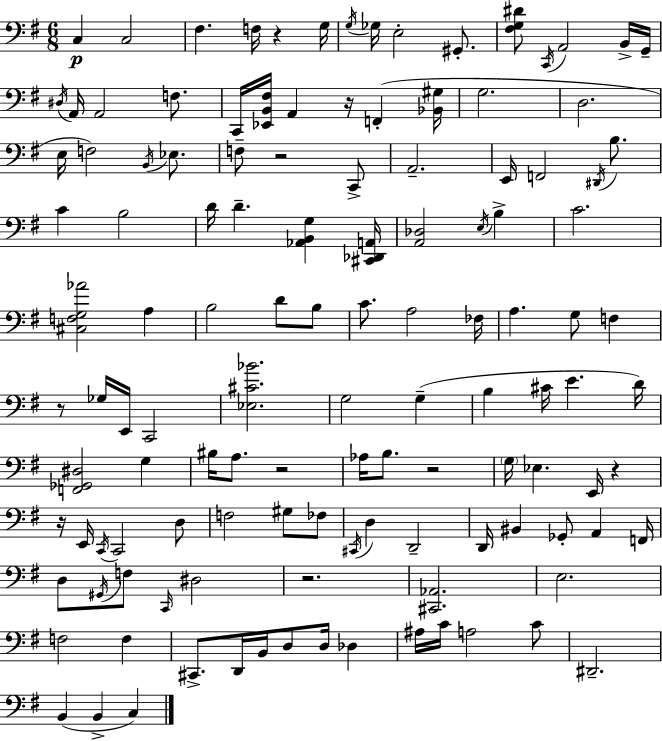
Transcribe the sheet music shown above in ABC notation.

X:1
T:
M:6/8
L:1/8
K:Em clef=bass
!p!C,2 C,4 | F,3 =F,/2 z2 G,/2 | {/G,/2} _G,/2 .E,4 .^G,,3/2 | [F,G,^D] {/C,,/2} A,,4 !accent!B,,/2 !tenuto!G,,/2 |
{/^D,/2} A,,/2 A,,4 =F,3/2 | C,,/2 [_E,,B,,F,]/2 A,,2 z/2 (.=F,,2 [_B,,^G,]/2 | G,6 | D,6 |
E,/2 =F,4) {/B,,/2} _E,3/2 | !tenuto!=F, z4 !accent!C,, | !tenuto!A,,6 | E,,/2 =F,,4 {/^D,,/2} B,3/2 |
C2 B,4 | D/2 !tenuto!D3 [_A,,B,,G,]2 [^C,,_D,,=A,,]/2 | [A,,_D,]4 {/E,/2} !accent!B,2 | C6 |
[^C,=F,G,_A]4 =A,2 | B,4 D B, | C3/2 A,4 _F,/2 | A,3 G, =F,2 |
z _G,/2 E,,/2 C,,4 | [_E,^C_B]6 | G,4 (!tenuto!G,2 | B,2 ^C/2 E3 D/2) |
[=F,,_G,,^D,]4 =G,2 | ^B,/2 A,3/2 z4 | _A,/2 B,3/2 z4 | G,/2 _E,3 =E,,/2 z2 |
z/2 E,,/2 {/C,,/2} C,,4 D, | =F,4 ^G, _F, | {/^C,,/2} D,2 !tenuto!D,,4 | D,,/2 ^B,,2 ._G,, A,,2 =F,,/2 |
D, {/^G,,/2} =F, {C,,/2} ^D,4 | z6 | [^C,,_A,,]6 | E,6 |
=F,4 =F,2 | !accent!^C,,3/2 D,,/2 B,,/2 D, D,/2 _D,2 | ^A,/2 C/2 =A,4 C | !tenuto!^D,,6 |
(B,,2 !accent!B,,2 C,2) |]